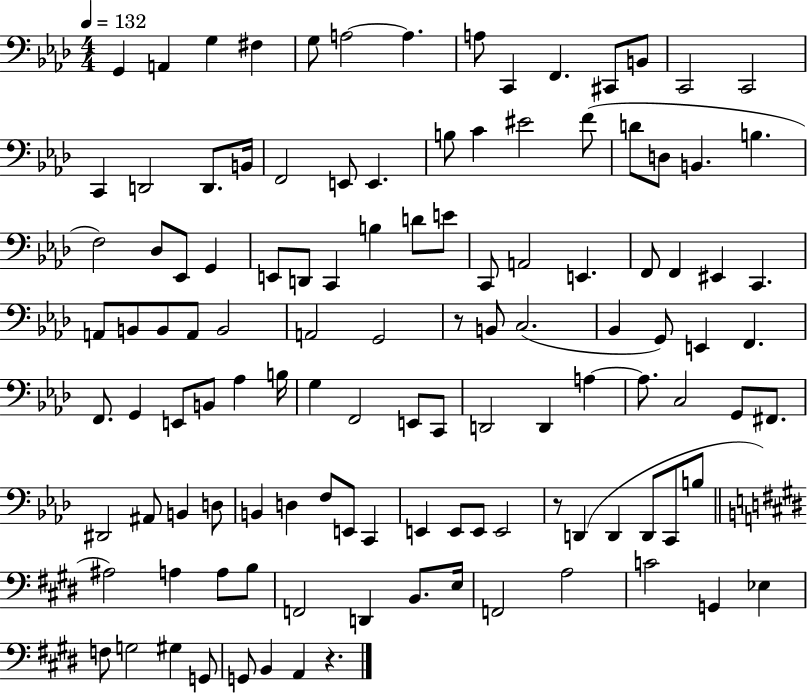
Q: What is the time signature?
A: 4/4